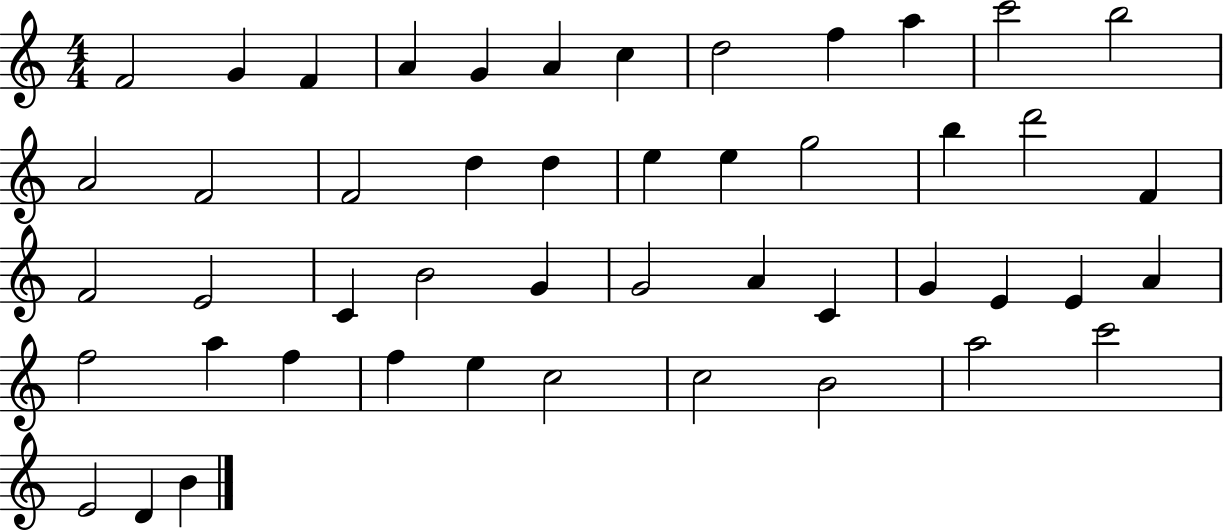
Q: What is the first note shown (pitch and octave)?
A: F4